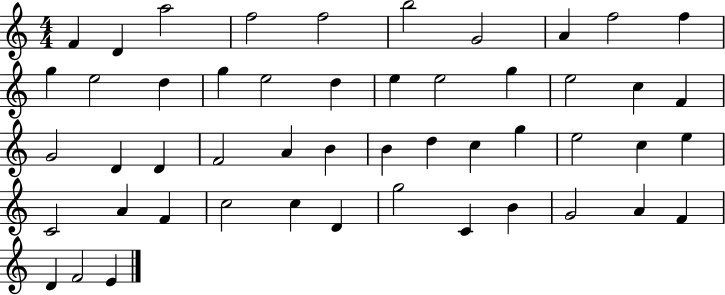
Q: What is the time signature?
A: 4/4